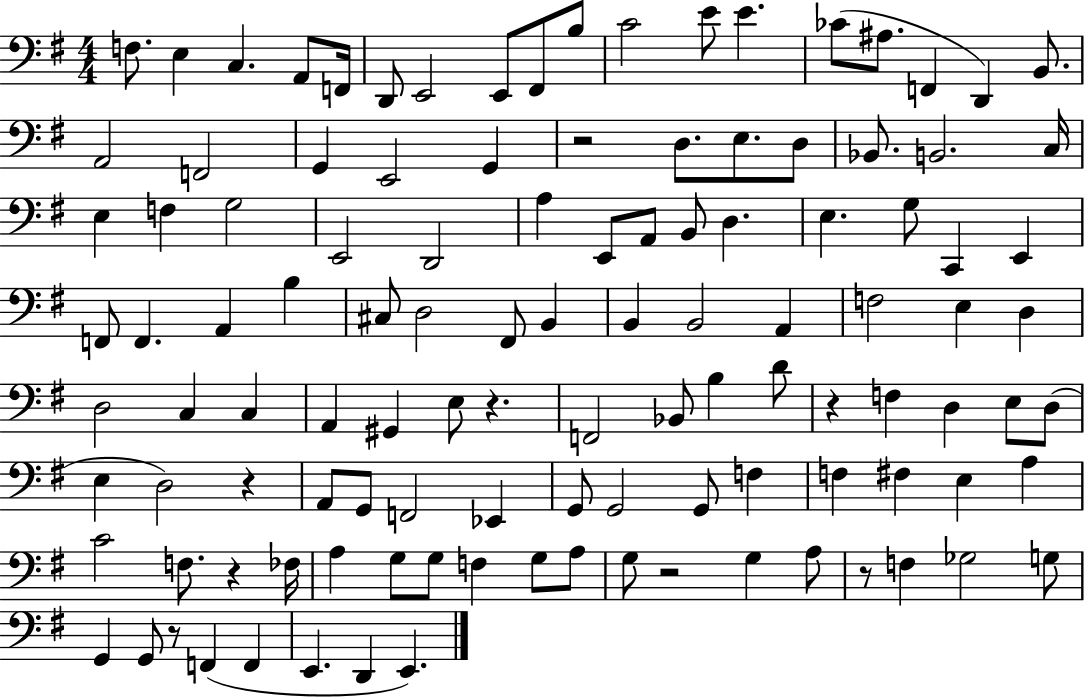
{
  \clef bass
  \numericTimeSignature
  \time 4/4
  \key g \major
  f8. e4 c4. a,8 f,16 | d,8 e,2 e,8 fis,8 b8 | c'2 e'8 e'4. | ces'8( ais8. f,4 d,4) b,8. | \break a,2 f,2 | g,4 e,2 g,4 | r2 d8. e8. d8 | bes,8. b,2. c16 | \break e4 f4 g2 | e,2 d,2 | a4 e,8 a,8 b,8 d4. | e4. g8 c,4 e,4 | \break f,8 f,4. a,4 b4 | cis8 d2 fis,8 b,4 | b,4 b,2 a,4 | f2 e4 d4 | \break d2 c4 c4 | a,4 gis,4 e8 r4. | f,2 bes,8 b4 d'8 | r4 f4 d4 e8 d8( | \break e4 d2) r4 | a,8 g,8 f,2 ees,4 | g,8 g,2 g,8 f4 | f4 fis4 e4 a4 | \break c'2 f8. r4 fes16 | a4 g8 g8 f4 g8 a8 | g8 r2 g4 a8 | r8 f4 ges2 g8 | \break g,4 g,8 r8 f,4( f,4 | e,4. d,4 e,4.) | \bar "|."
}